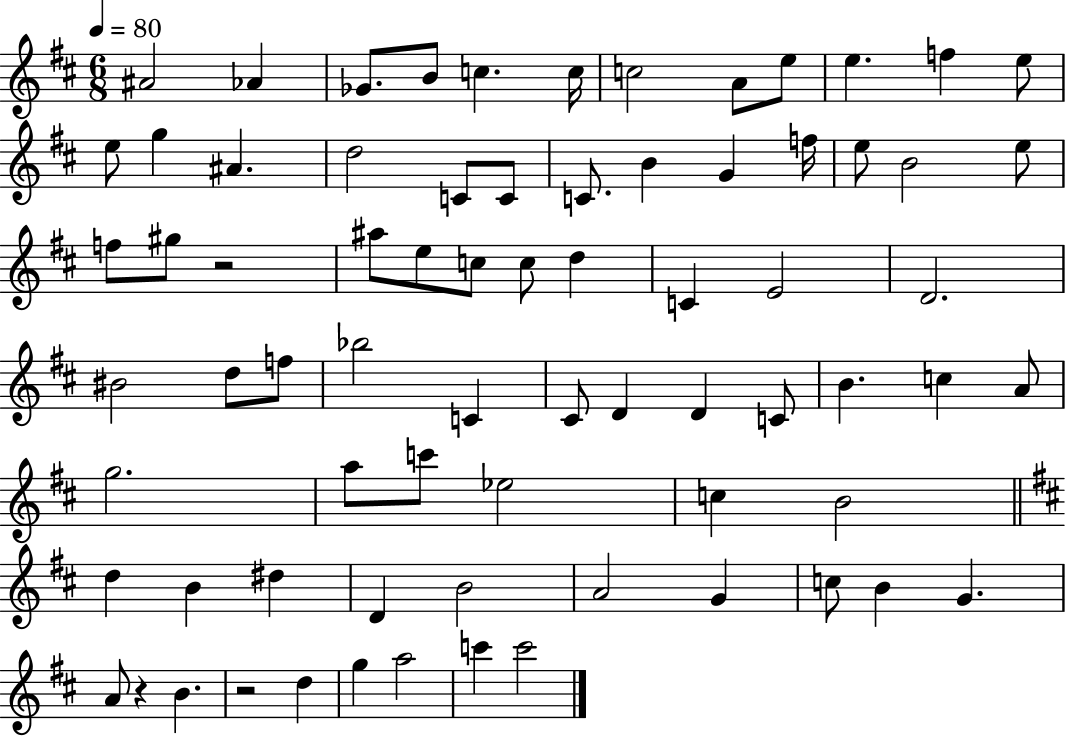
{
  \clef treble
  \numericTimeSignature
  \time 6/8
  \key d \major
  \tempo 4 = 80
  ais'2 aes'4 | ges'8. b'8 c''4. c''16 | c''2 a'8 e''8 | e''4. f''4 e''8 | \break e''8 g''4 ais'4. | d''2 c'8 c'8 | c'8. b'4 g'4 f''16 | e''8 b'2 e''8 | \break f''8 gis''8 r2 | ais''8 e''8 c''8 c''8 d''4 | c'4 e'2 | d'2. | \break bis'2 d''8 f''8 | bes''2 c'4 | cis'8 d'4 d'4 c'8 | b'4. c''4 a'8 | \break g''2. | a''8 c'''8 ees''2 | c''4 b'2 | \bar "||" \break \key b \minor d''4 b'4 dis''4 | d'4 b'2 | a'2 g'4 | c''8 b'4 g'4. | \break a'8 r4 b'4. | r2 d''4 | g''4 a''2 | c'''4 c'''2 | \break \bar "|."
}